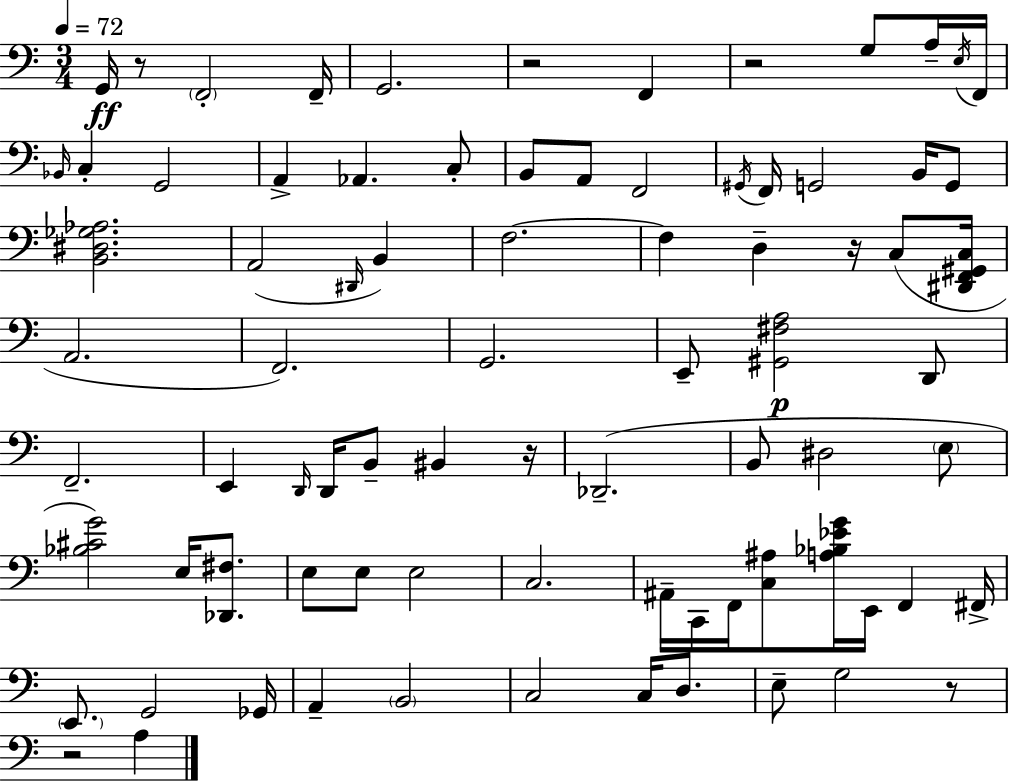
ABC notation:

X:1
T:
M:3/4
L:1/8
Q:1/4=72
K:C clef=bass
!ff!G,,/2 z .F,,4 !tenuto!F,,/2 | G,,6 | z4 F,,2 | z4 G, !tenuto!A,/2 {/E,/2} F,,/2 |
{_B,,/2} .C,2 G,,4 | !accent!A,,2 _A,,3 .C, | B,, A,, F,,4 | {/^G,,/2} F,,/2 =G,,4 B,,/2 =G,, |
[B,,^D,_G,_A,]6 | (A,,4 {^D,,/2} B,,2) | F,6- | F,2 !tenuto!D,2 z/2 (C, [^D,,F,,^G,,C,]/2 |
A,,6 | F,,6) | G,,6 | !tenuto!E,, !p![^G,,^F,A,]4 D,, |
!tenuto!F,,6 | E,,2 {D,,/2} D,,/2 !tenuto!B,, ^B,,2 z/2 | (!tenuto!_D,,6 | B,, ^D,4 E, |
[_B,^CG]4) E,/2 [_D,,^F,]3/2 | E, E, E,4 | C,6 | !tenuto!^A,,/2 C,,/2 F,,/2 [C,^A,] [=A,_B,_EG]/2 =E,,/2 F,,2 !accent!^F,,/2 |
E,,3/2 G,,4 _G,,/2 | !tenuto!A,,2 B,,4 | C,4 C,/2 D,3/2 | !tenuto!E, G,4 z |
z4 A,2 |]